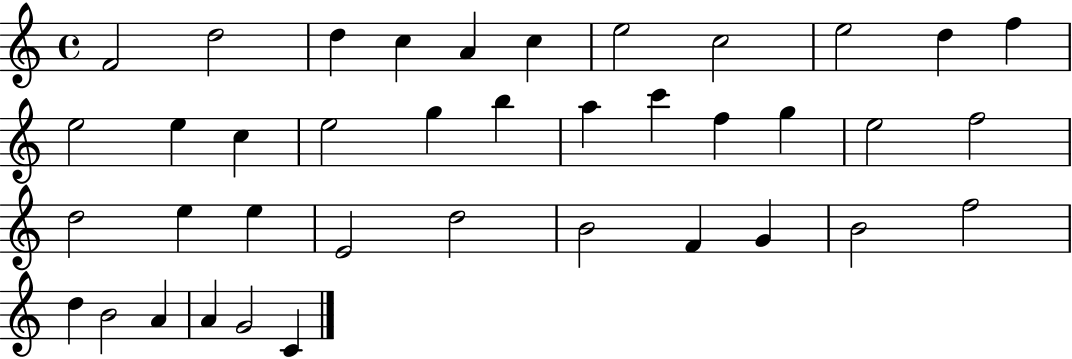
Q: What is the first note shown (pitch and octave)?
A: F4